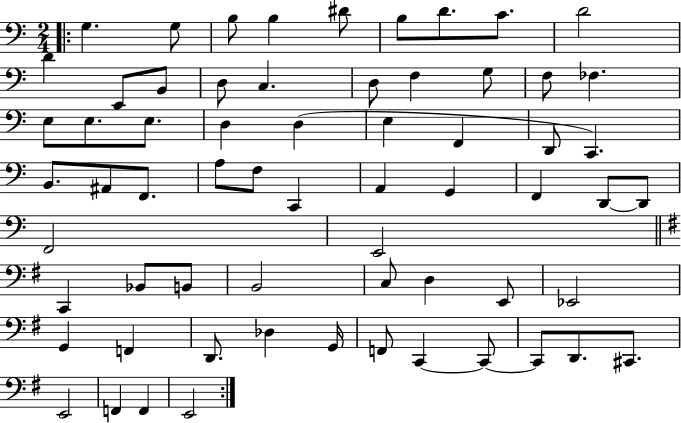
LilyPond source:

{
  \clef bass
  \numericTimeSignature
  \time 2/4
  \key c \major
  \repeat volta 2 { \bar ".|:" g4. g8 | b8 b4 dis'8 | b8 d'8. c'8. | d'2 | \break d'4 e,8 b,8 | d8 c4. | d8 f4 g8 | f8 fes4. | \break e8 e8. e8. | d4 d4( | e4 f,4 | d,8 c,4.) | \break b,8. ais,8 f,8. | a8 f8 c,4 | a,4 g,4 | f,4 d,8~ d,8 | \break f,2 | e,2 | \bar "||" \break \key g \major c,4 bes,8 b,8 | b,2 | c8 d4 e,8 | ees,2 | \break g,4 f,4 | d,8. des4 g,16 | f,8 c,4~ c,8~ | c,8 d,8. cis,8. | \break e,2 | f,4 f,4 | e,2 | }
}